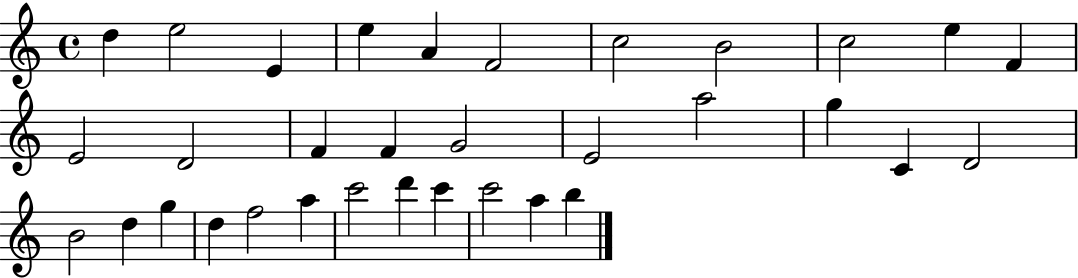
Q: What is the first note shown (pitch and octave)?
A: D5